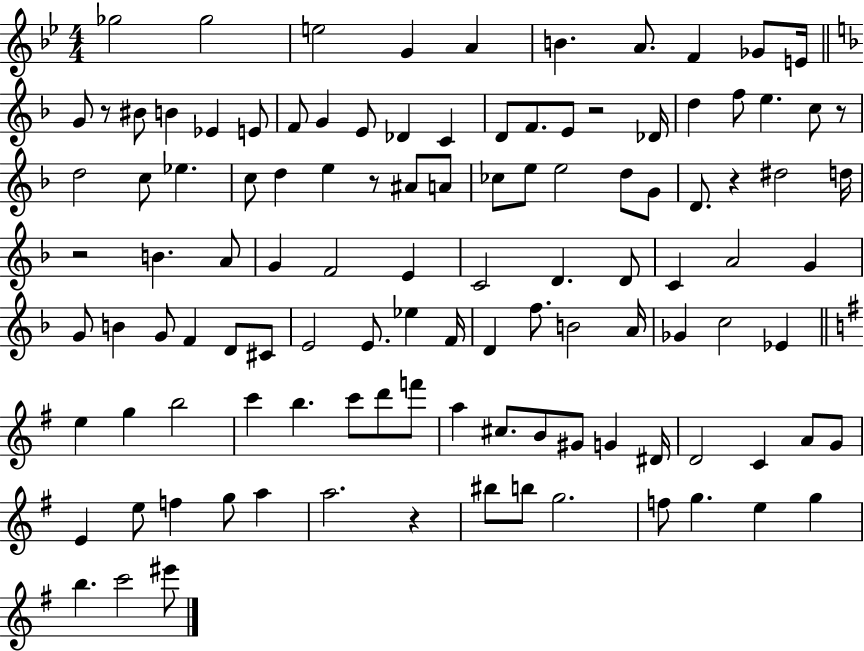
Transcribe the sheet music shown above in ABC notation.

X:1
T:
M:4/4
L:1/8
K:Bb
_g4 _g4 | =e4 G2 A2 | =B3 A3/2 F2 _G =E/2 ||
K:F
G z ^B =B2 _E2 =E | F G2 E _D2 C2 | D F3/2 E z4 _D/2 | d2 f e3 c z |
d4 c _e3 | c d2 e2 z ^A =A | _c e e4 d G | D3/2 z2 ^d4 =d/2 |
z4 =B3 A | G2 F4 E2 | C4 D3 D | C2 A4 G2 |
G =B2 G F2 D ^C | E4 E3/2 _e2 F/2 | D2 f3/2 =B4 A/2 | _G2 c4 _E2 ||
K:G
e2 g2 b4 | c'2 b3 c' d' =f' | a2 ^c3/2 B ^G =G2 ^D/2 | D4 C2 A G |
E2 e =f2 g a2 | a6 z2 | ^b =b g6 | =f g3 e2 g2 |
b3 c'4 ^e' |]